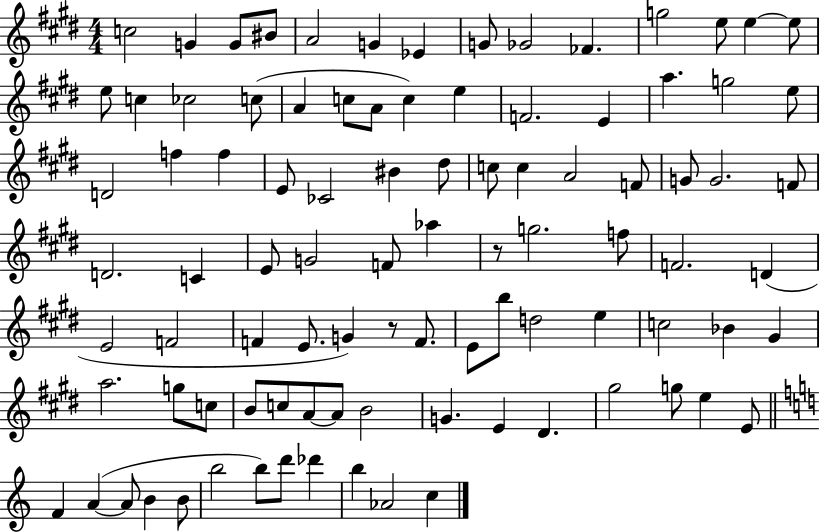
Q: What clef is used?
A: treble